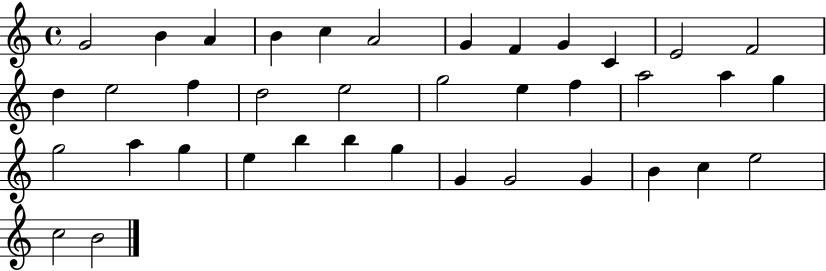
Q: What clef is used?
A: treble